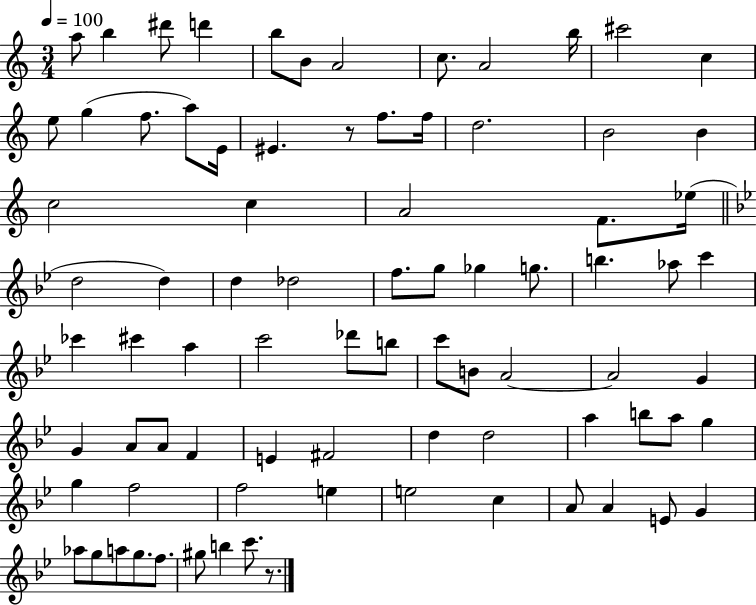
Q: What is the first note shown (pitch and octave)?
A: A5